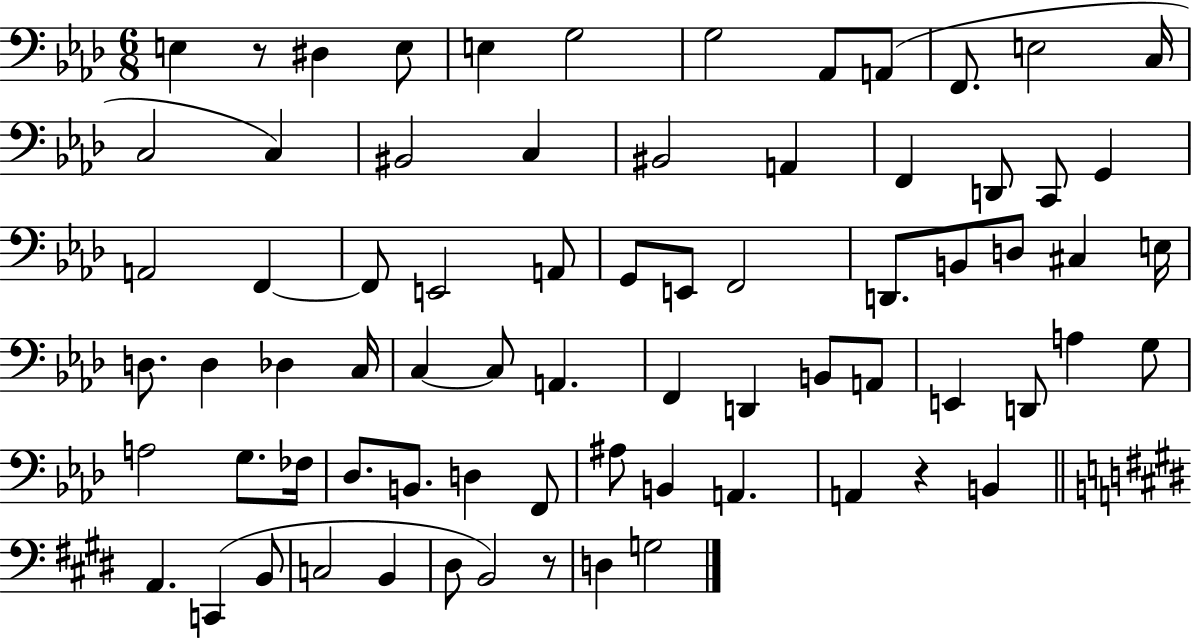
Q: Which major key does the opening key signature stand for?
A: Ab major